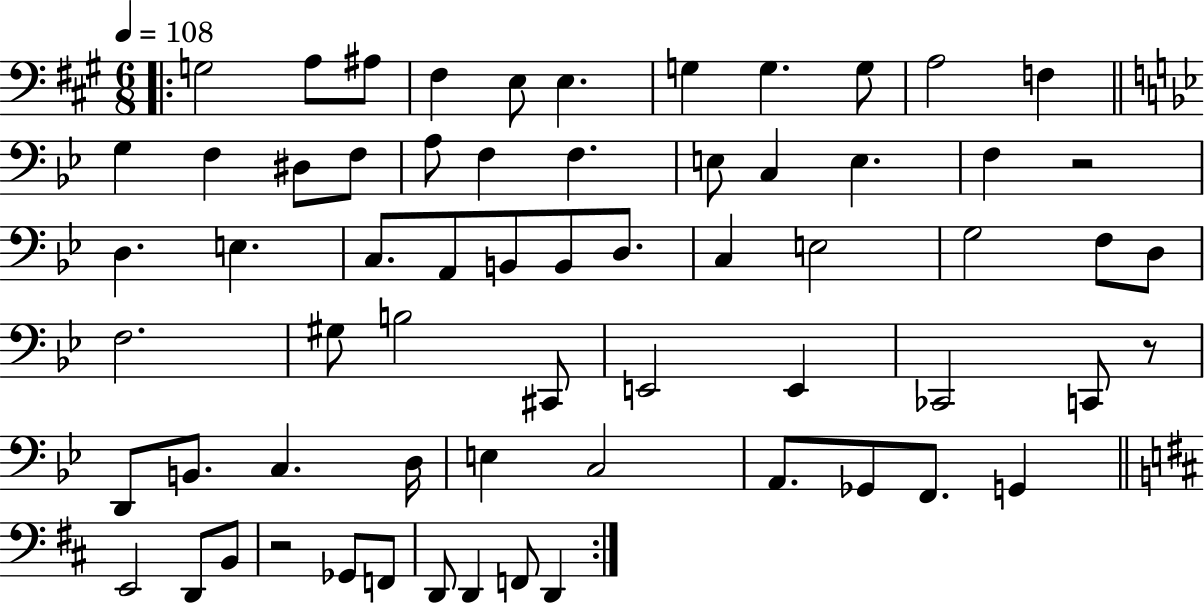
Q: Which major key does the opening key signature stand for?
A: A major